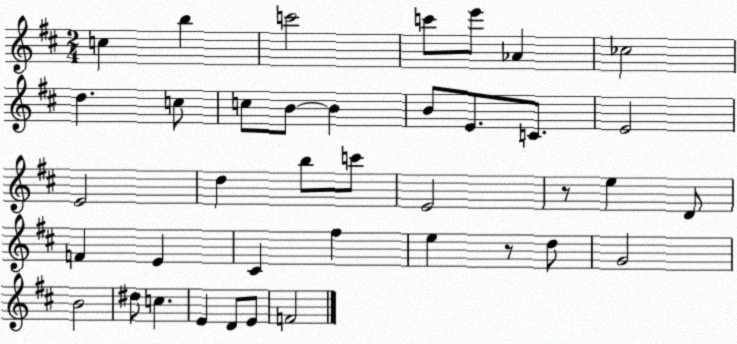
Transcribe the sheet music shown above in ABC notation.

X:1
T:
M:2/4
L:1/8
K:D
=c2 b2 | =c'4 | =c' e' _A2 | _c4 |
d3 =c | =c B- B2 | B E3/2 =C3/2 | E4 |
E4 | d2 b =c' | E4 | z e2 D |
=F2 E2 | C2 f2 | e2 z d | G4 |
B4 | ^d =c3 | E2 D E | =F4 |]